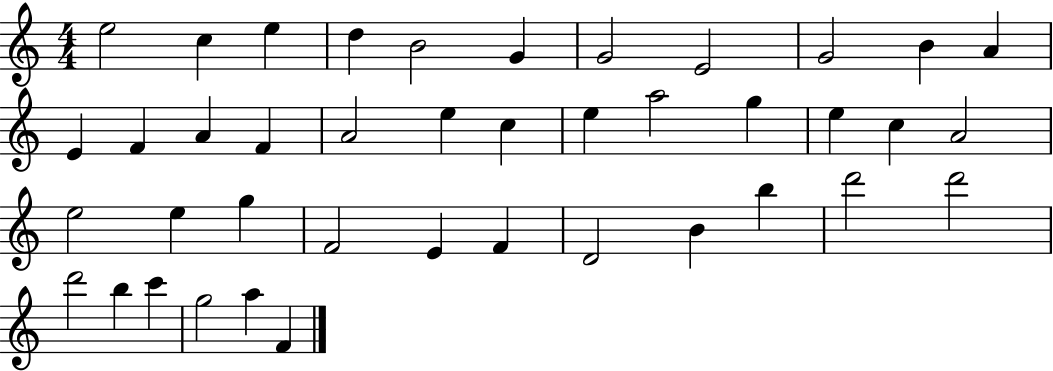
X:1
T:
M:4/4
L:1/8
K:C
e4 c2 e2 | d2 B4 G2 | G4 E4 | G4 B2 A2 |
E2 F2 A2 F2 | A4 e2 c2 | e2 a4 g2 | e2 c2 A4 |
e4 e2 g2 | F4 E2 F2 | D4 B2 b2 | d'4 d'4 |
d'4 b2 c'2 | g4 a2 F2 |]